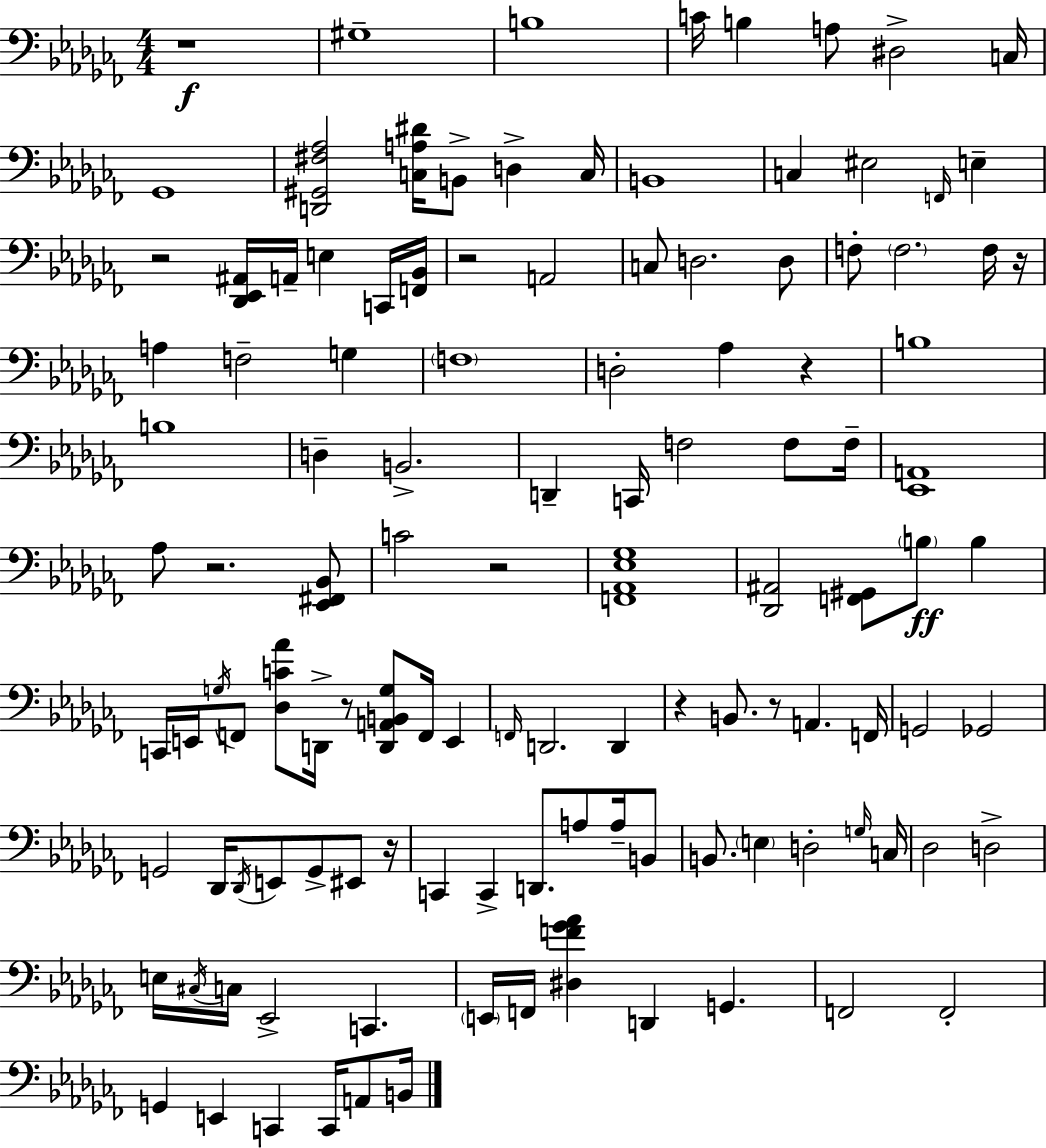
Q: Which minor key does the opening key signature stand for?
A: Ab minor